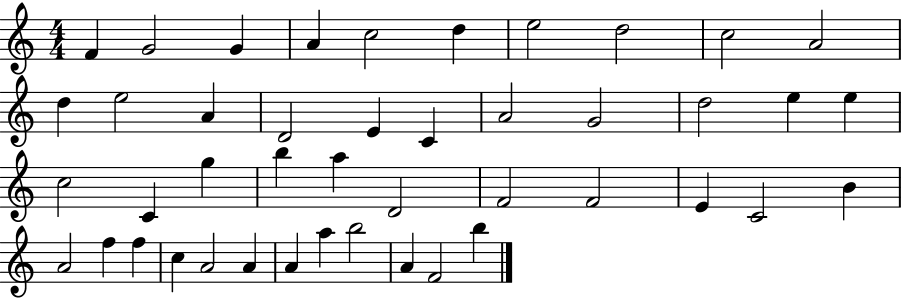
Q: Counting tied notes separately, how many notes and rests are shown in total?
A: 44